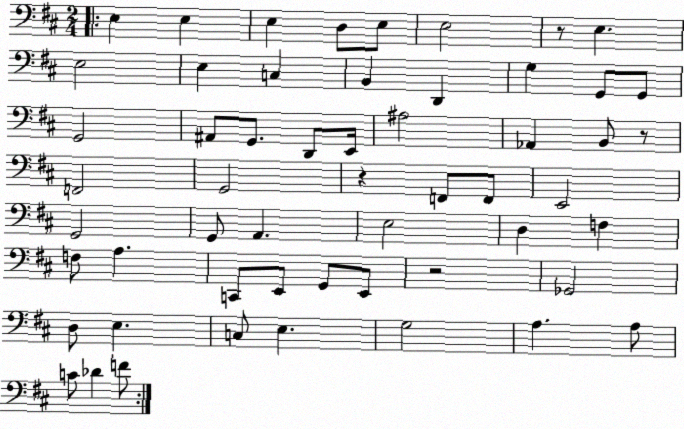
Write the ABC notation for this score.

X:1
T:
M:2/4
L:1/8
K:D clef=bass
|: E,2 E,2 | E,2 D, E, | E,4 | z E,3 |
E,4 | E,2 =C,2 | B,,2 D,,2 | G,2 G,, G,, |
G,,4 | ^A,, G,,3/2 D,, E,,/2 | ^A,4 | _A,,2 B,, z |
=F,,4 | G,,4 | z2 =F,, =F,, | E,,4 |
G,,4 | G,, A,,3 | E,4 | D,2 =F,2 |
=F, A,3 | =C,, E,, G,, E,, | z4 | _G,,4 |
D, E,3 | =C, E,3 | G,4 | A,3 A, |
=C _D2 =F :|